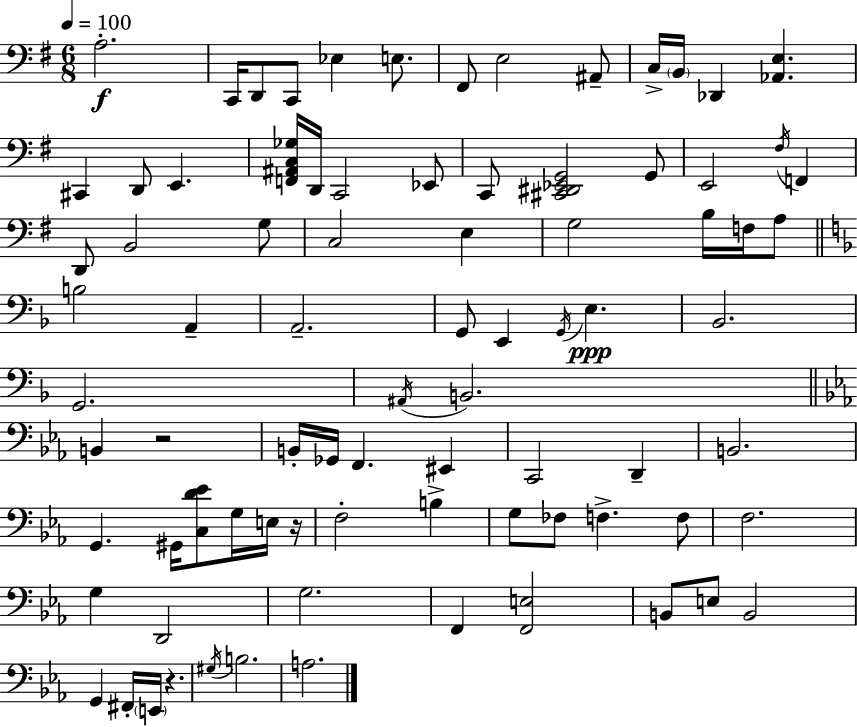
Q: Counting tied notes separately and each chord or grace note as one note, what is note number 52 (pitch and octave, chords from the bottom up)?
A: C2